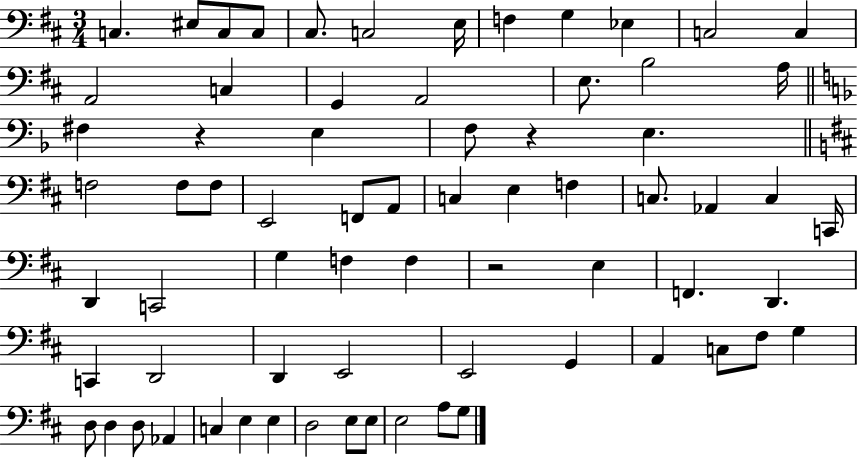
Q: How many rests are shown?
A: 3